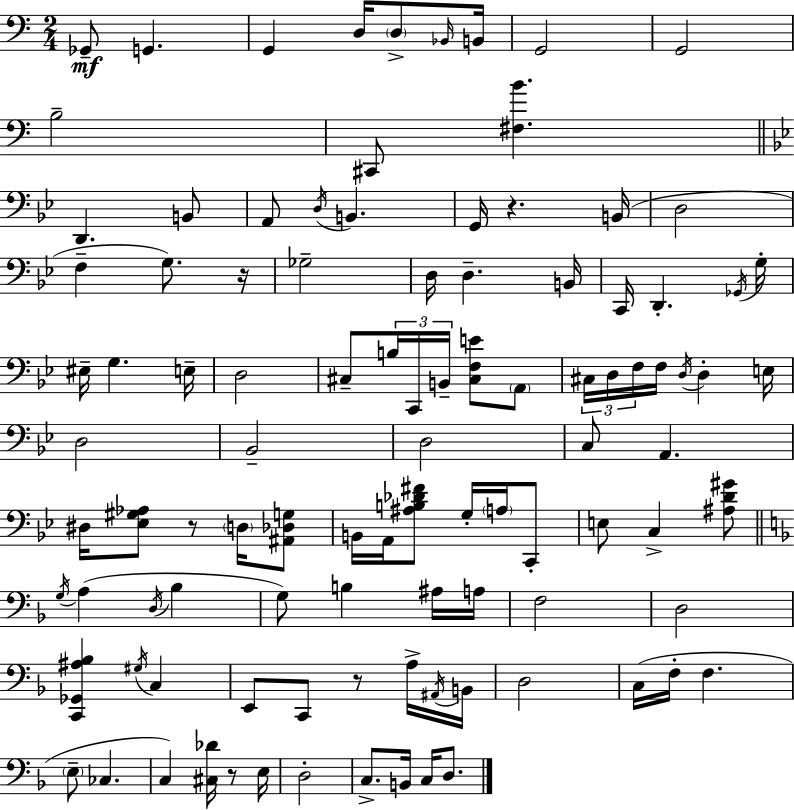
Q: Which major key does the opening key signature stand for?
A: C major